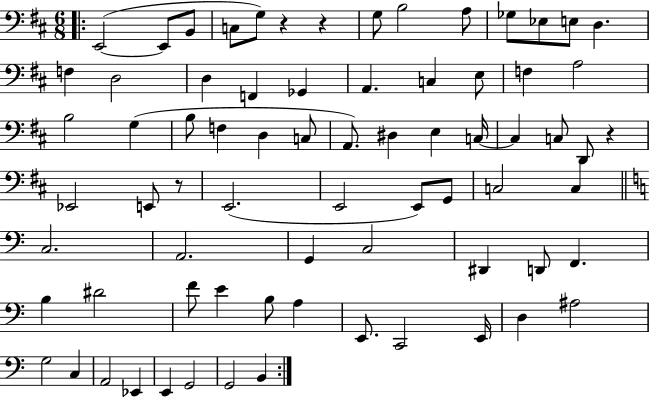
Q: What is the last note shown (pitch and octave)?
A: B2